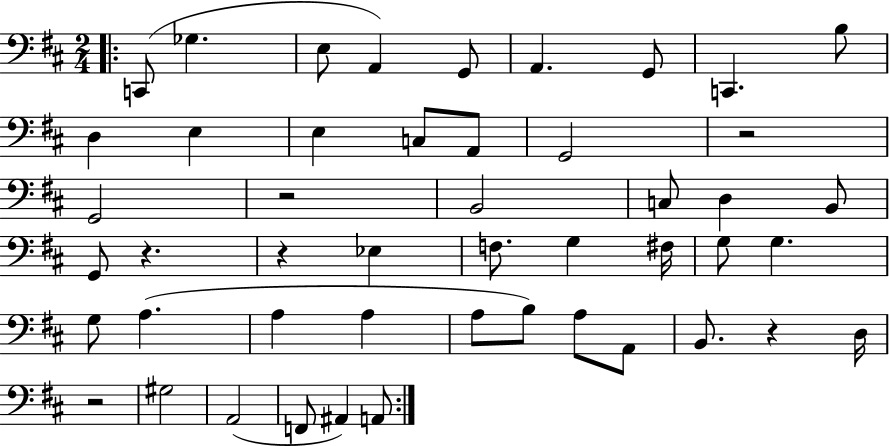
X:1
T:
M:2/4
L:1/8
K:D clef=bass
|: (=C,, _G,3 | E, A,,2) G,, | A,,3 G,, | =C,,3 B, |
D,2 E,2 | E,2 =C, A,, | G,,4 | z4 |
G,,4 | z4 | B,,4 | =C, D,2 B,, |
G,, z3 | z2 _E,2 | =F,3/2 G,2 ^F,/2 | G, G,3 |
G, (A,3 | A,2 A,2 | A, B,) A, A,, | B,,3/2 z2 D,/2 |
z4 | ^G,4 | (A,,4 | =F,, ^A,,2) =A,, :|